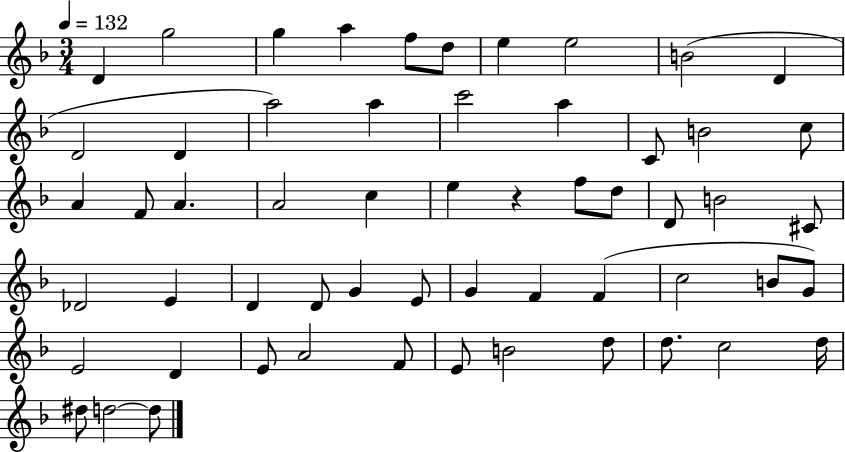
D4/q G5/h G5/q A5/q F5/e D5/e E5/q E5/h B4/h D4/q D4/h D4/q A5/h A5/q C6/h A5/q C4/e B4/h C5/e A4/q F4/e A4/q. A4/h C5/q E5/q R/q F5/e D5/e D4/e B4/h C#4/e Db4/h E4/q D4/q D4/e G4/q E4/e G4/q F4/q F4/q C5/h B4/e G4/e E4/h D4/q E4/e A4/h F4/e E4/e B4/h D5/e D5/e. C5/h D5/s D#5/e D5/h D5/e